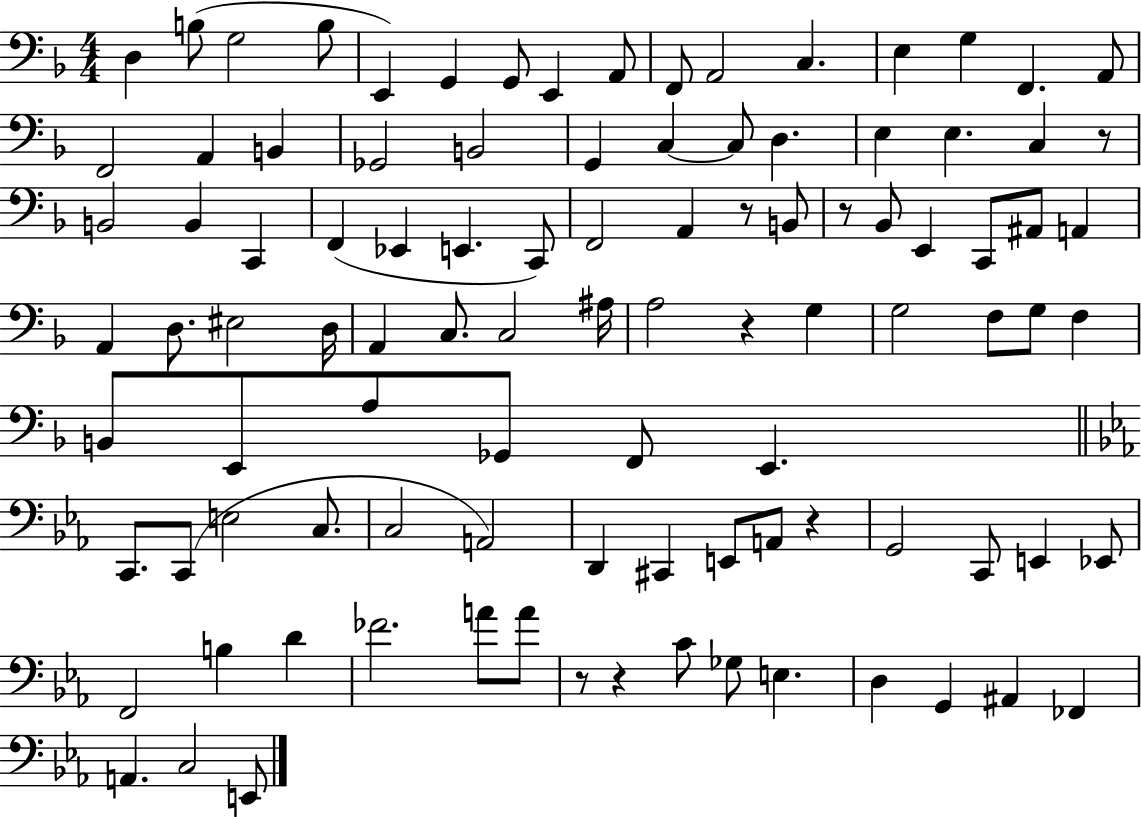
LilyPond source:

{
  \clef bass
  \numericTimeSignature
  \time 4/4
  \key f \major
  d4 b8( g2 b8 | e,4) g,4 g,8 e,4 a,8 | f,8 a,2 c4. | e4 g4 f,4. a,8 | \break f,2 a,4 b,4 | ges,2 b,2 | g,4 c4~ c8 d4. | e4 e4. c4 r8 | \break b,2 b,4 c,4 | f,4( ees,4 e,4. c,8) | f,2 a,4 r8 b,8 | r8 bes,8 e,4 c,8 ais,8 a,4 | \break a,4 d8. eis2 d16 | a,4 c8. c2 ais16 | a2 r4 g4 | g2 f8 g8 f4 | \break b,8 e,8 a8 ges,8 f,8 e,4. | \bar "||" \break \key ees \major c,8. c,8( e2 c8. | c2 a,2) | d,4 cis,4 e,8 a,8 r4 | g,2 c,8 e,4 ees,8 | \break f,2 b4 d'4 | fes'2. a'8 a'8 | r8 r4 c'8 ges8 e4. | d4 g,4 ais,4 fes,4 | \break a,4. c2 e,8 | \bar "|."
}